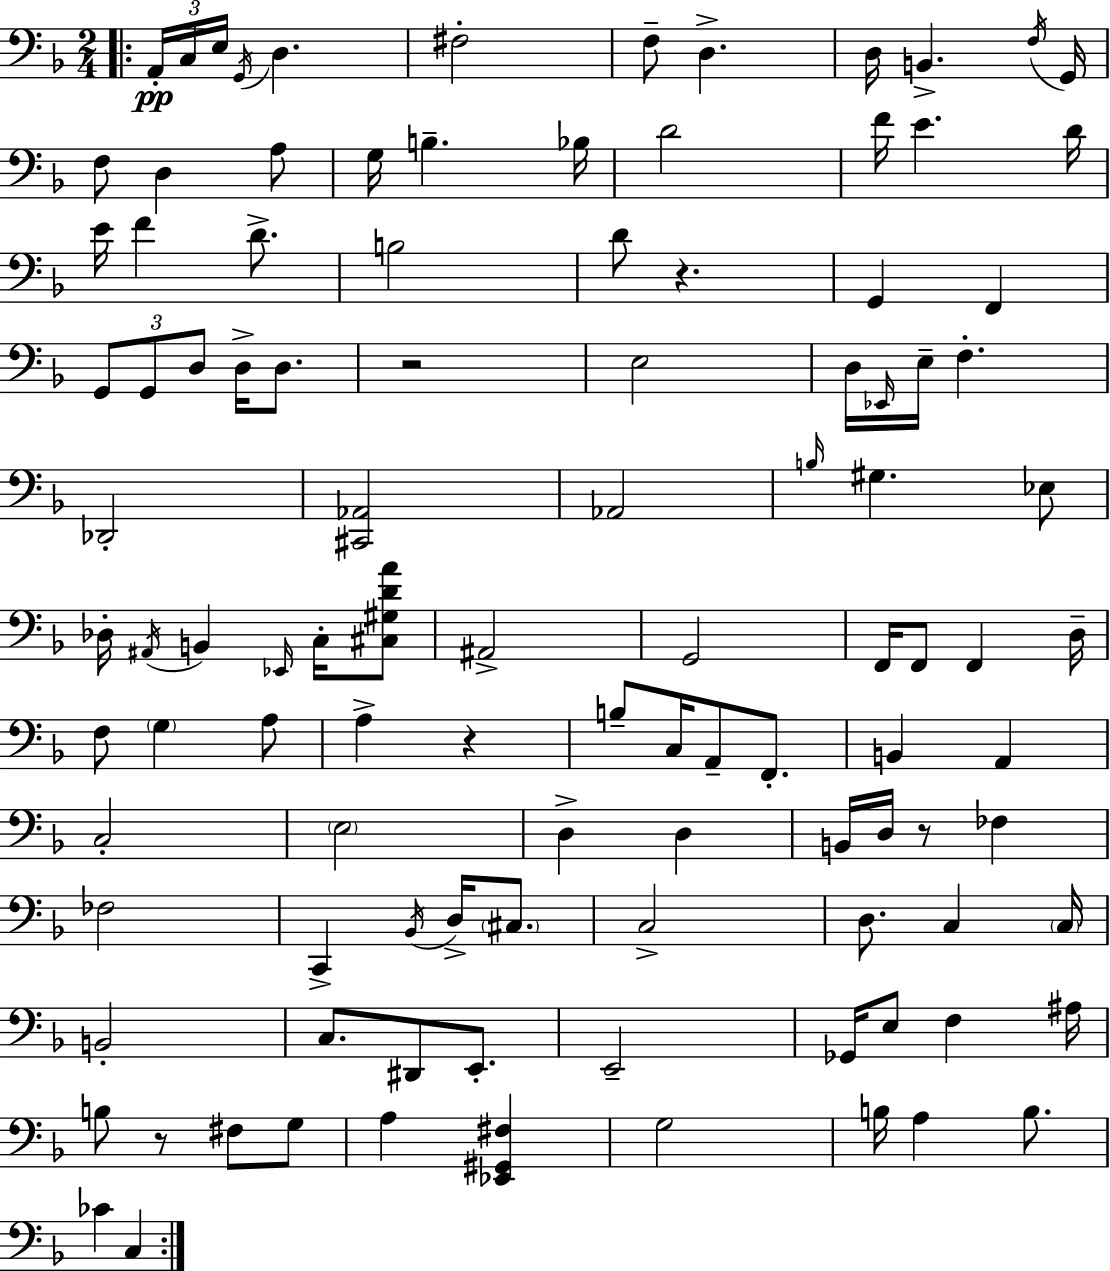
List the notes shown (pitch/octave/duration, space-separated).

3(A2/s C3/s E3/s) {G2/s} D3/q. F#3/h F3/e D3/q. D3/s B2/q. {F3/s} G2/s F3/e D3/q A3/e G3/s B3/q. Bb3/s D4/h F4/s E4/q. D4/s E4/s F4/q D4/e. B3/h D4/e R/q. G2/q F2/q 3(G2/e G2/e D3/e) D3/s D3/e. R/h E3/h D3/s {Eb2/s} E3/s F3/q. Db2/h [C#2,Ab2]/h Ab2/h {B3/s} G#3/q. Eb3/e Db3/s {A#2/s} B2/q {Eb2/s} C3/s [C#3,G#3,D4,A4]/e A#2/h G2/h F2/s F2/e F2/q D3/s F3/e G3/q A3/e A3/q R/q B3/e C3/s A2/e F2/e. B2/q A2/q C3/h E3/h D3/q D3/q B2/s D3/s R/e Fb3/q Fb3/h C2/q {Bb2/s} D3/s C#3/e. C3/h D3/e. C3/q C3/s B2/h C3/e. D#2/e E2/e. E2/h Gb2/s E3/e F3/q A#3/s B3/e R/e F#3/e G3/e A3/q [Eb2,G#2,F#3]/q G3/h B3/s A3/q B3/e. Cb4/q C3/q